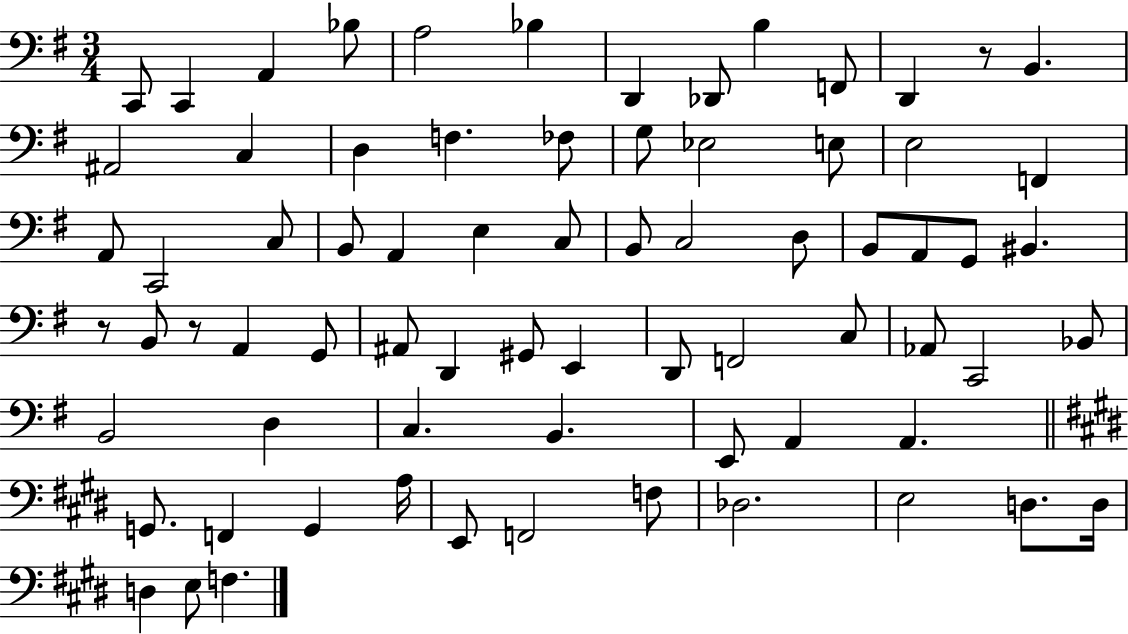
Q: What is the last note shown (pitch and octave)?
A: F3